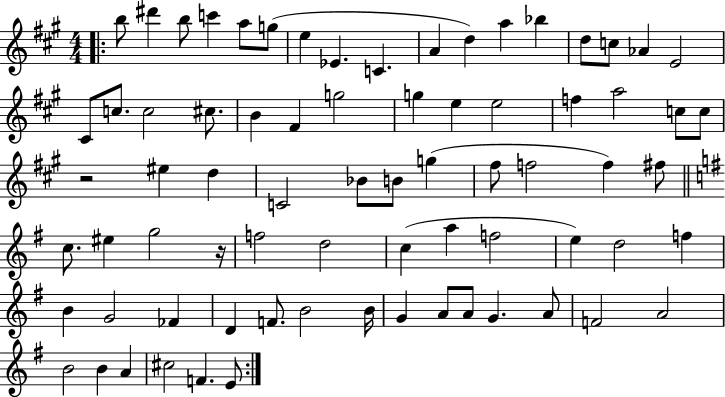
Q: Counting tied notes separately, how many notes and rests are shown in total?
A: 74